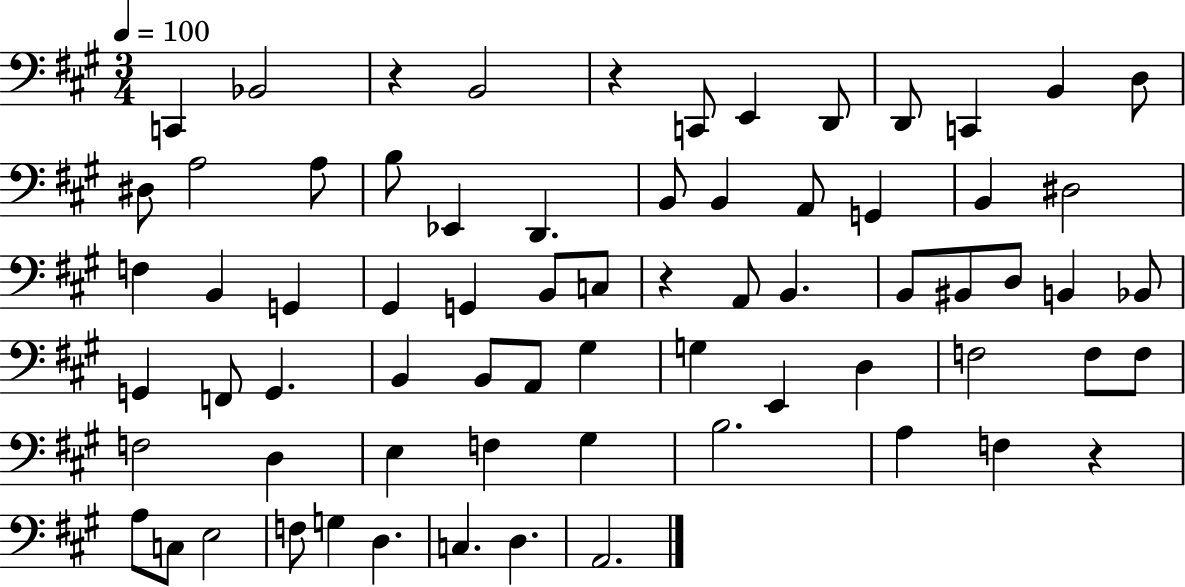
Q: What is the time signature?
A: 3/4